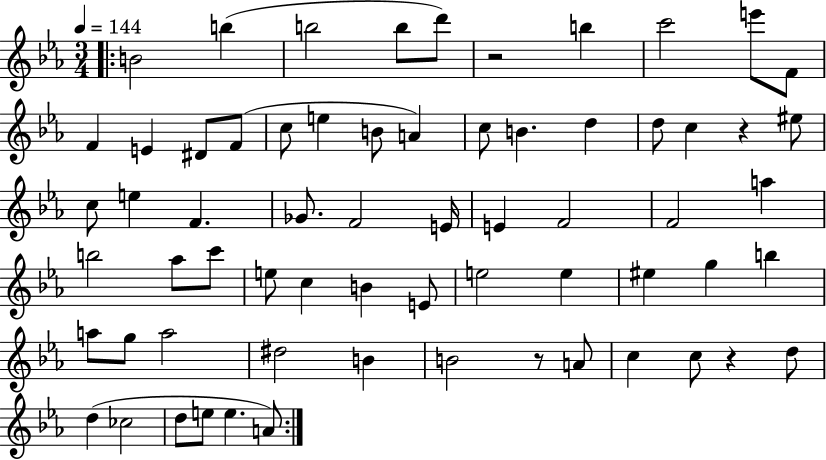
{
  \clef treble
  \numericTimeSignature
  \time 3/4
  \key ees \major
  \tempo 4 = 144
  \repeat volta 2 { \bar ".|:" b'2 b''4( | b''2 b''8 d'''8) | r2 b''4 | c'''2 e'''8 f'8 | \break f'4 e'4 dis'8 f'8( | c''8 e''4 b'8 a'4) | c''8 b'4. d''4 | d''8 c''4 r4 eis''8 | \break c''8 e''4 f'4. | ges'8. f'2 e'16 | e'4 f'2 | f'2 a''4 | \break b''2 aes''8 c'''8 | e''8 c''4 b'4 e'8 | e''2 e''4 | eis''4 g''4 b''4 | \break a''8 g''8 a''2 | dis''2 b'4 | b'2 r8 a'8 | c''4 c''8 r4 d''8 | \break d''4( ces''2 | d''8 e''8 e''4. a'8) | }
}